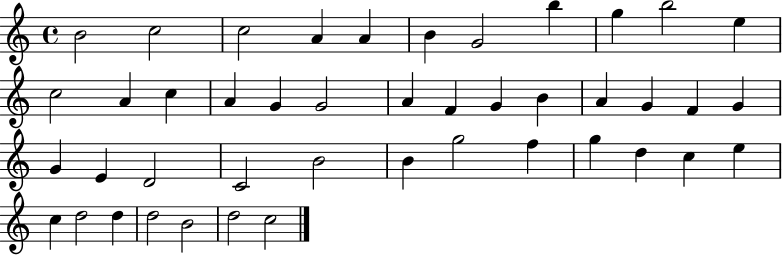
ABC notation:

X:1
T:
M:C
L:1/8
K:C
B4 c4 | c4 A2 A2 | B2 G4 b2 | g2 b4 e2 |
c4 A2 c2 | A2 G2 G4 | A2 F2 G2 B2 | A2 G2 F2 G2 |
G2 E2 D4 | C4 B4 | B2 g4 f2 | g2 d2 c2 e2 |
c2 d4 d2 | d4 B4 | d4 c4 |]